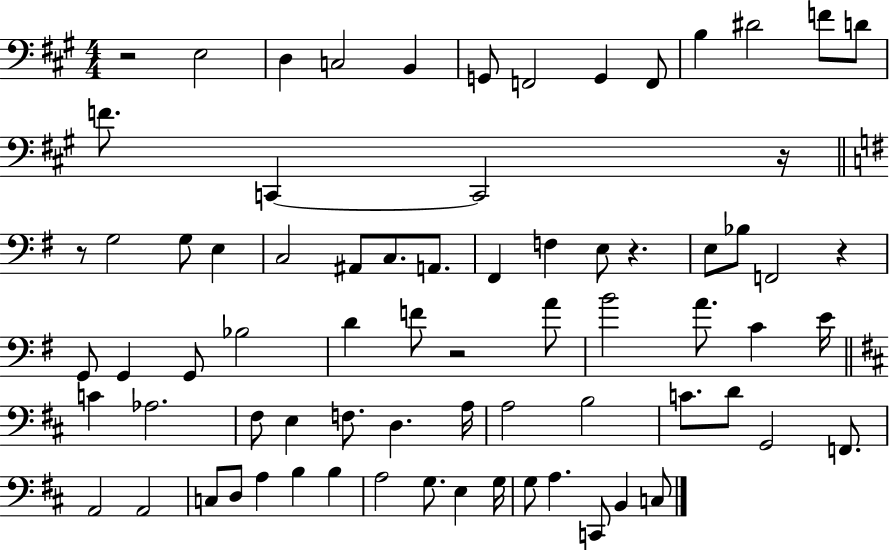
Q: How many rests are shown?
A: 6